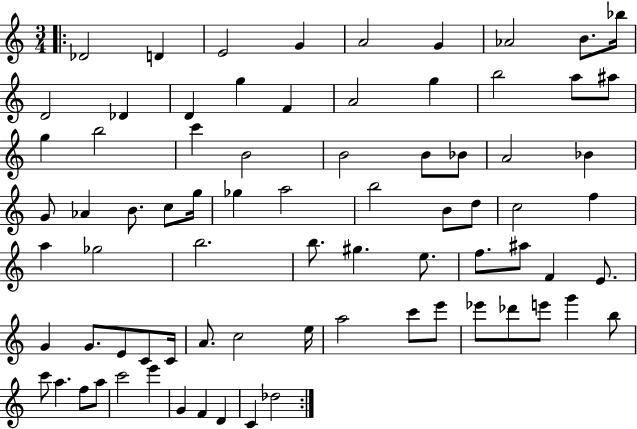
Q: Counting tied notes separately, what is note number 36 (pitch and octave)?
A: B5